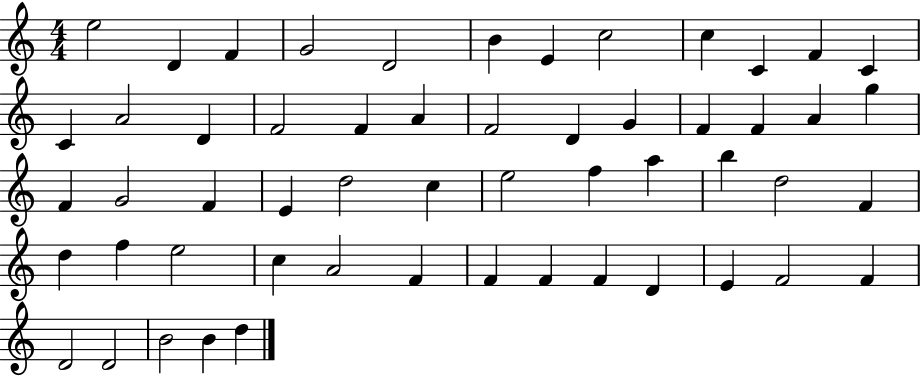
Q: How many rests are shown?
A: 0